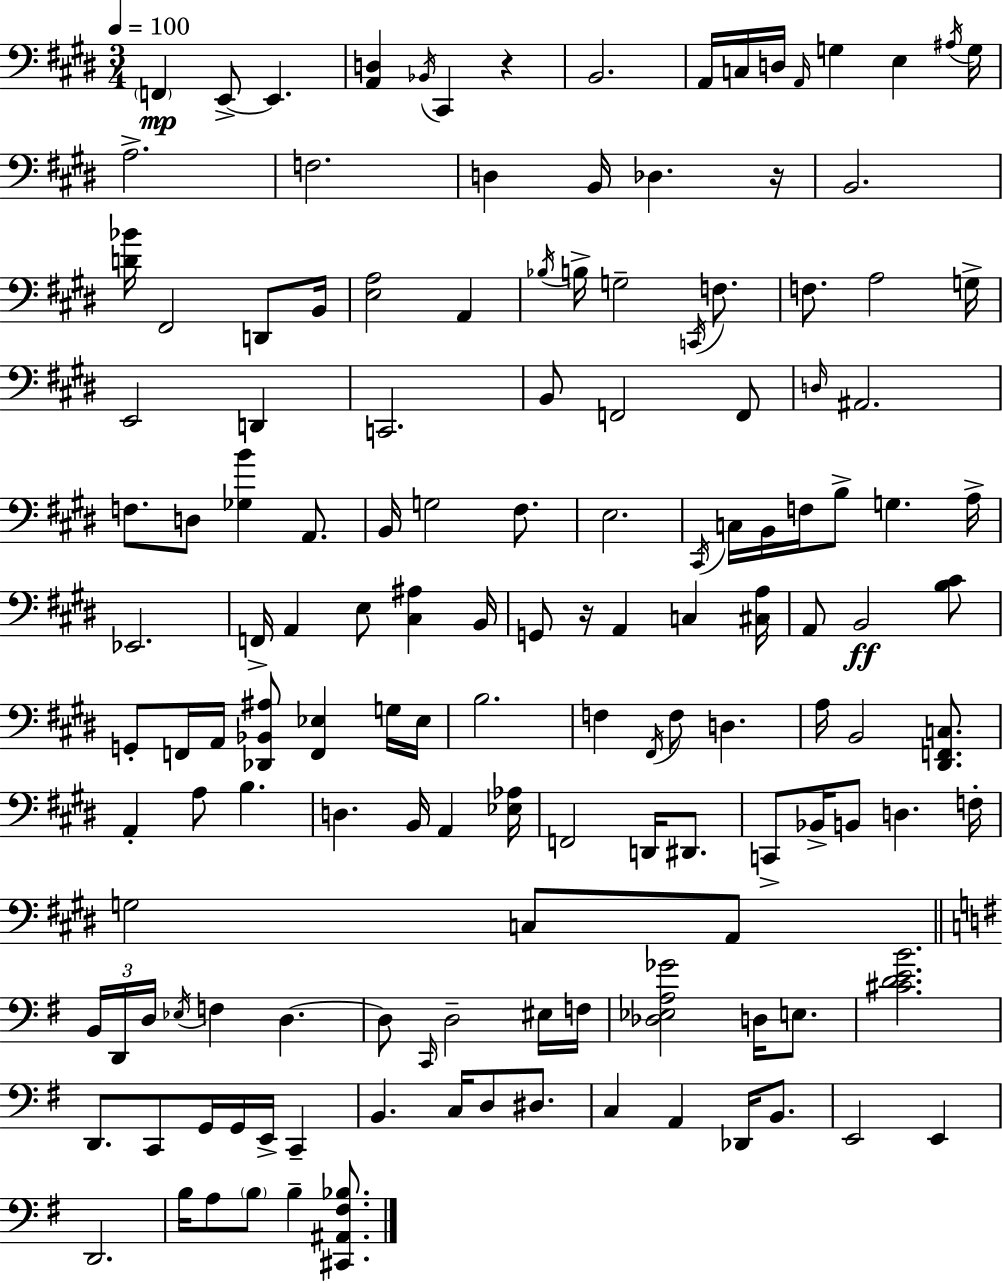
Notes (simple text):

F2/q E2/e E2/q. [A2,D3]/q {Bb2/s} C#2/q R/q B2/h. A2/s C3/s D3/s {A2/s} G3/q E3/q {A#3/s} G3/s A3/h. F3/h. D3/q B2/s Db3/q. R/s B2/h. [D4,Bb4]/s F#2/h D2/e B2/s [E3,A3]/h A2/q {Bb3/s} B3/s G3/h {C2/s} F3/e. F3/e. A3/h G3/s E2/h D2/q C2/h. B2/e F2/h F2/e {D3/s} A#2/h. F3/e. D3/e [Gb3,B4]/q A2/e. B2/s G3/h F#3/e. E3/h. {C#2/s} C3/s B2/s F3/s B3/e G3/q. A3/s Eb2/h. F2/s A2/q E3/e [C#3,A#3]/q B2/s G2/e R/s A2/q C3/q [C#3,A3]/s A2/e B2/h [B3,C#4]/e G2/e F2/s A2/s [Db2,Bb2,A#3]/e [F2,Eb3]/q G3/s Eb3/s B3/h. F3/q {F#2/s} F3/e D3/q. A3/s B2/h [D#2,F2,C3]/e. A2/q A3/e B3/q. D3/q. B2/s A2/q [Eb3,Ab3]/s F2/h D2/s D#2/e. C2/e Bb2/s B2/e D3/q. F3/s G3/h C3/e A2/e 3(B2/s D2/s D3/s) {Eb3/s} F3/q D3/q. D3/e {C2/s} D3/h E#3/s F3/s [Db3,Eb3,A3,Gb4]/h D3/s E3/e. [C#4,D4,E4,B4]/h. D2/e. C2/e G2/s G2/s E2/s C2/q B2/q. C3/s D3/e D#3/e. C3/q A2/q Db2/s B2/e. E2/h E2/q D2/h. B3/s A3/e B3/e B3/q [C#2,A#2,F#3,Bb3]/e.